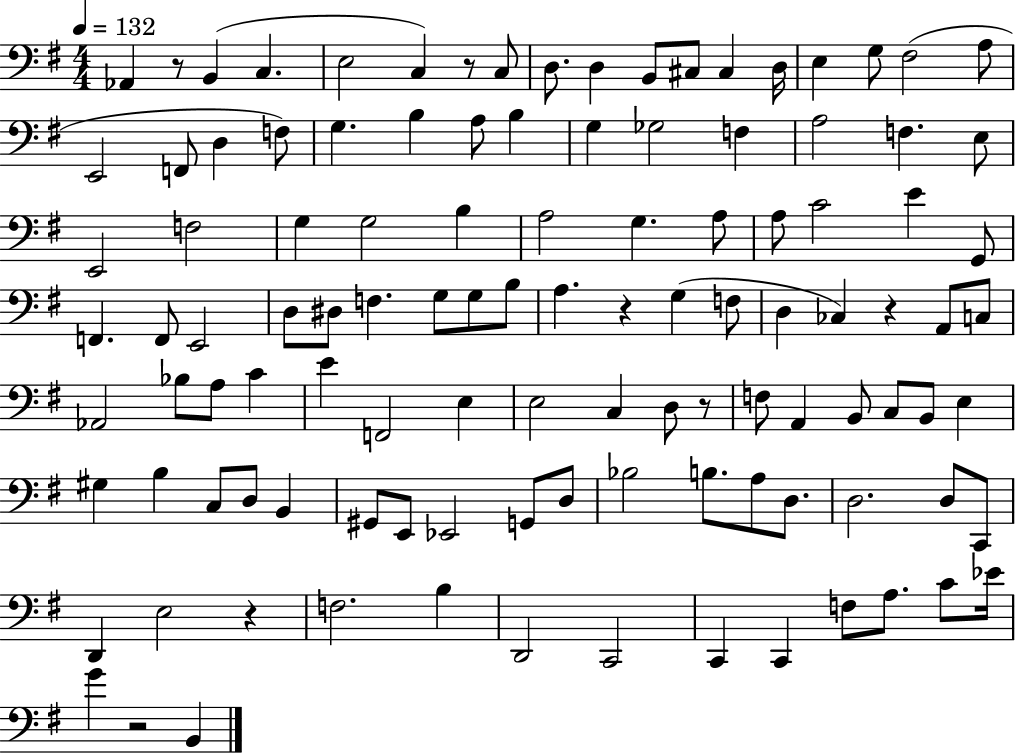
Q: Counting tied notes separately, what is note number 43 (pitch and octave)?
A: F2